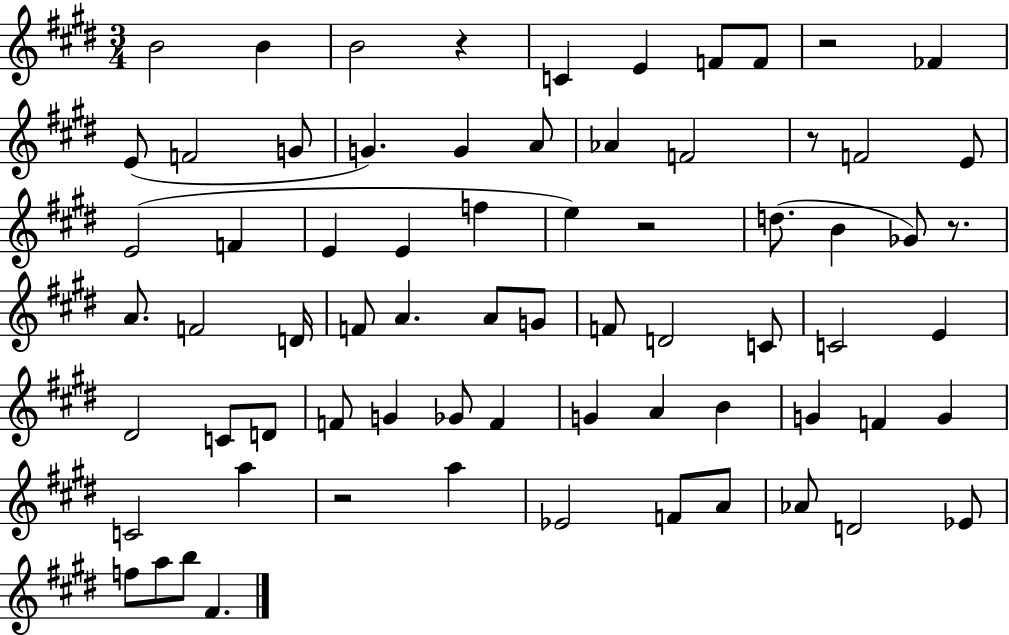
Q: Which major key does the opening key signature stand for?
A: E major